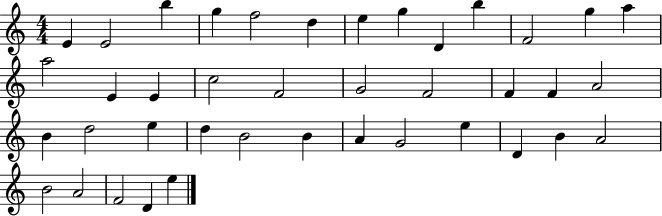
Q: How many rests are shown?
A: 0